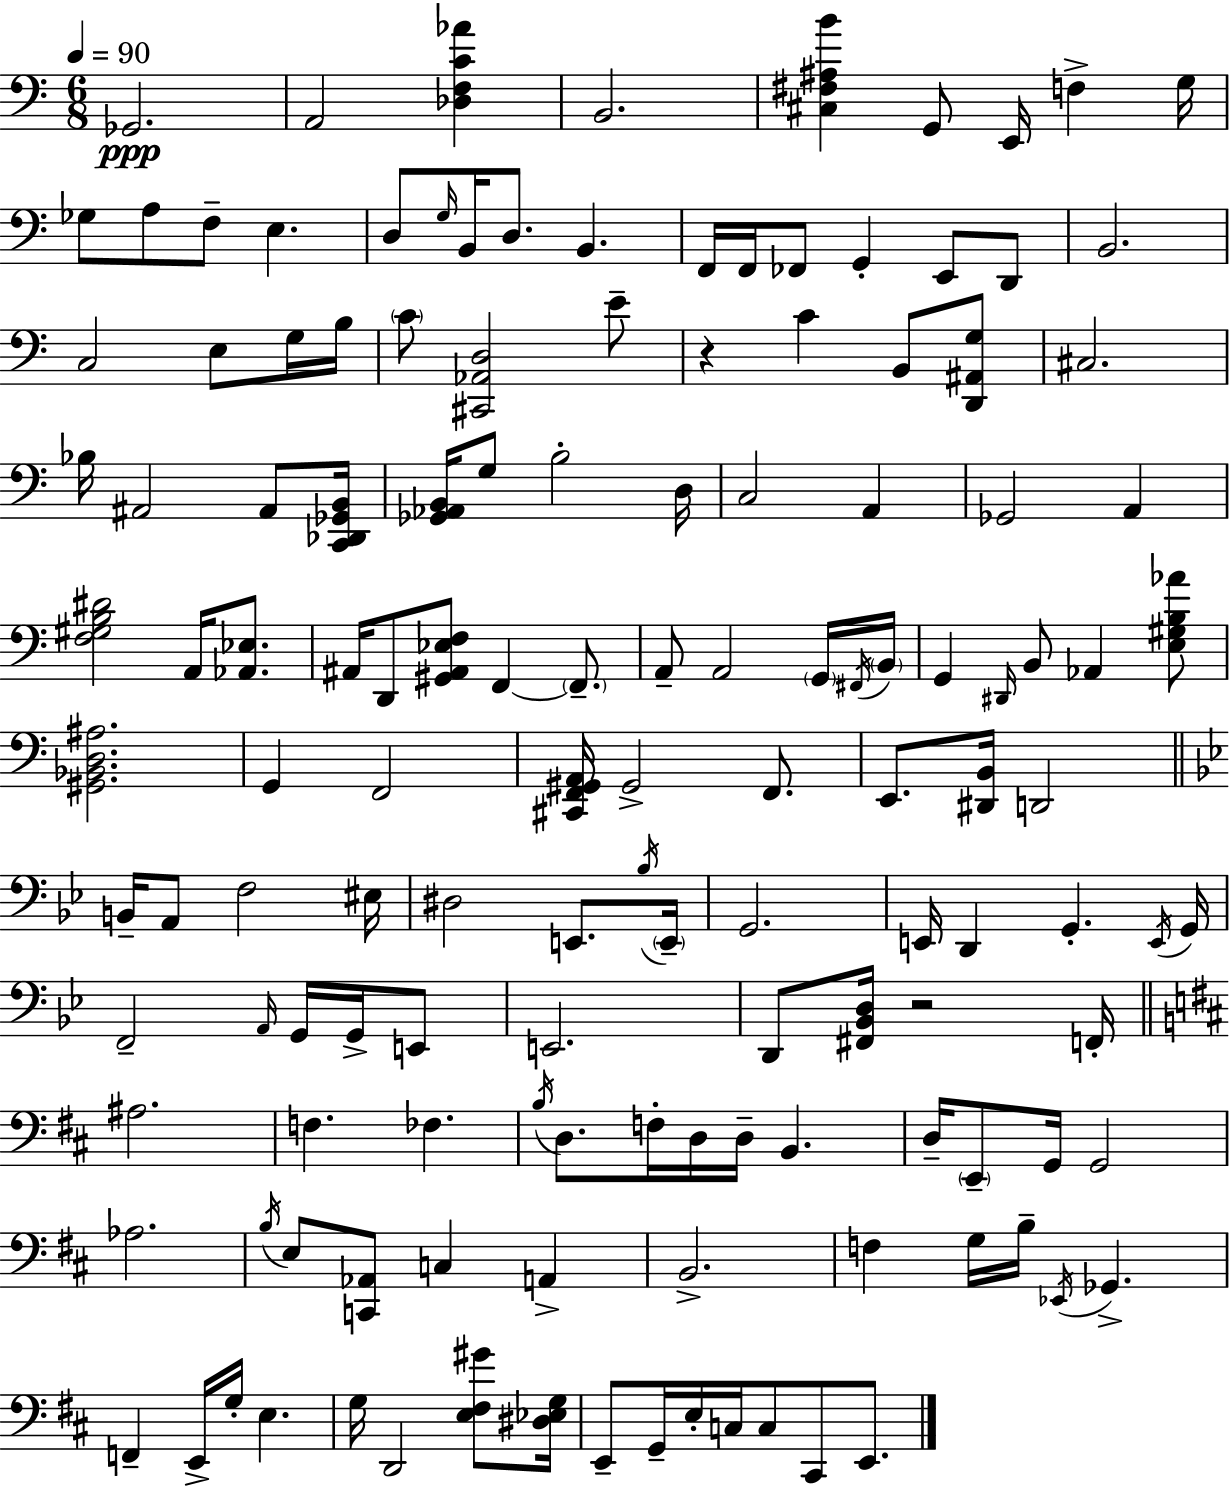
Gb2/h. A2/h [Db3,F3,C4,Ab4]/q B2/h. [C#3,F#3,A#3,B4]/q G2/e E2/s F3/q G3/s Gb3/e A3/e F3/e E3/q. D3/e {G3/s} B2/s D3/e. B2/q. F2/s F2/s Fb2/e G2/q E2/e D2/e B2/h. C3/h E3/e G3/s B3/s C4/e [C#2,Ab2,D3]/h E4/e R/q C4/q B2/e [D2,A#2,G3]/e C#3/h. Bb3/s A#2/h A#2/e [C2,Db2,Gb2,B2]/s [Gb2,Ab2,B2]/s G3/e B3/h D3/s C3/h A2/q Gb2/h A2/q [F3,G#3,B3,D#4]/h A2/s [Ab2,Eb3]/e. A#2/s D2/e [G#2,A#2,Eb3,F3]/e F2/q F2/e. A2/e A2/h G2/s {F#2/s} B2/s G2/q {D#2/s} B2/e Ab2/q [E3,G#3,B3,Ab4]/e [G#2,Bb2,D3,A#3]/h. G2/q F2/h [C#2,F2,G#2,A2]/s G#2/h F2/e. E2/e. [D#2,B2]/s D2/h B2/s A2/e F3/h E#3/s D#3/h E2/e. {Bb3/s} E2/s G2/h. E2/s D2/q G2/q. {E2/s} G2/s F2/h {A2/s} G2/s G2/s E2/e E2/h. D2/e [F#2,Bb2,D3]/s R/h F2/s A#3/h. F3/q. Fb3/q. {B3/s} D3/e. F3/s D3/s D3/s B2/q. D3/s E2/e G2/s G2/h Ab3/h. {B3/s} E3/e [C2,Ab2]/e C3/q A2/q B2/h. F3/q G3/s B3/s {Eb2/s} Gb2/q. F2/q E2/s G3/s E3/q. G3/s D2/h [E3,F#3,G#4]/e [D#3,Eb3,G3]/s E2/e G2/s E3/s C3/s C3/e C#2/e E2/e.